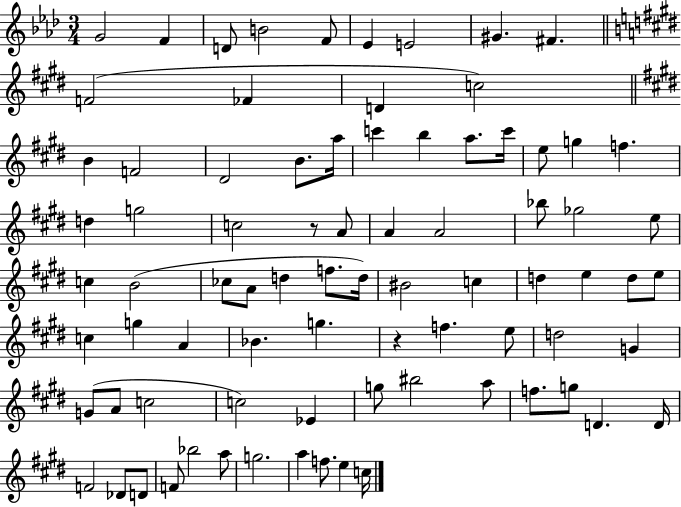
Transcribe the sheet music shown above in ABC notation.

X:1
T:
M:3/4
L:1/8
K:Ab
G4 F2 | =D =B4 F | E2 =E4 | ^G3 ^F3 ||
K:E
(=F4 _F2 | =D2 =c4) ||
K:E
B2 =F4 | D4 B3/2 a/2 | =c'2 b2 a3/2 =c'/2 | e =g2 =f3 |
=d2 =g4 | =c4 z A | A2 A4 | _b _g4 e |
=c2 (B4 | _c A =d2 =f3/2 =d/2) | ^B4 =c2 | =d2 e2 =d e |
=c2 =g2 A2 | _B3 =g3 | z2 =f3 e | =d4 =G2 |
(=G A =c4 | =c4) _E2 | =g ^b4 a | =f3/2 =g =D3 =D/2 |
=F4 _D =D | =F _b4 a | =g6 | a2 =f3/2 e2 =c/2 |]